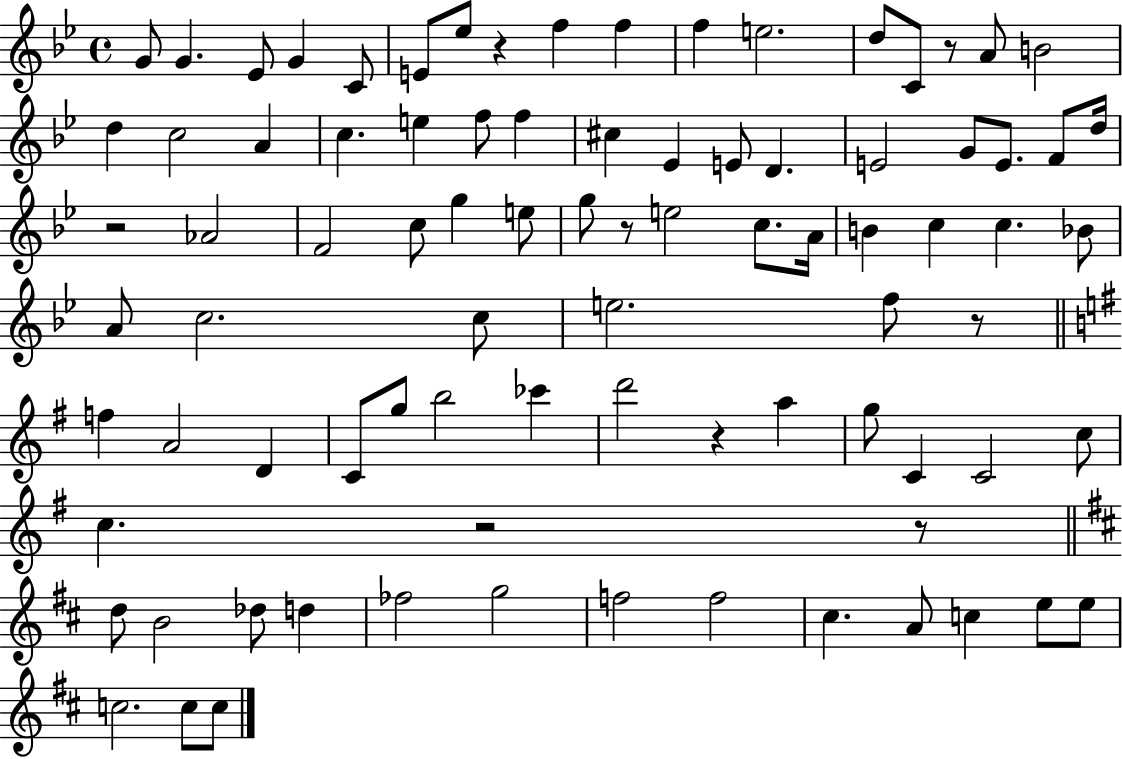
G4/e G4/q. Eb4/e G4/q C4/e E4/e Eb5/e R/q F5/q F5/q F5/q E5/h. D5/e C4/e R/e A4/e B4/h D5/q C5/h A4/q C5/q. E5/q F5/e F5/q C#5/q Eb4/q E4/e D4/q. E4/h G4/e E4/e. F4/e D5/s R/h Ab4/h F4/h C5/e G5/q E5/e G5/e R/e E5/h C5/e. A4/s B4/q C5/q C5/q. Bb4/e A4/e C5/h. C5/e E5/h. F5/e R/e F5/q A4/h D4/q C4/e G5/e B5/h Cb6/q D6/h R/q A5/q G5/e C4/q C4/h C5/e C5/q. R/h R/e D5/e B4/h Db5/e D5/q Fb5/h G5/h F5/h F5/h C#5/q. A4/e C5/q E5/e E5/e C5/h. C5/e C5/e